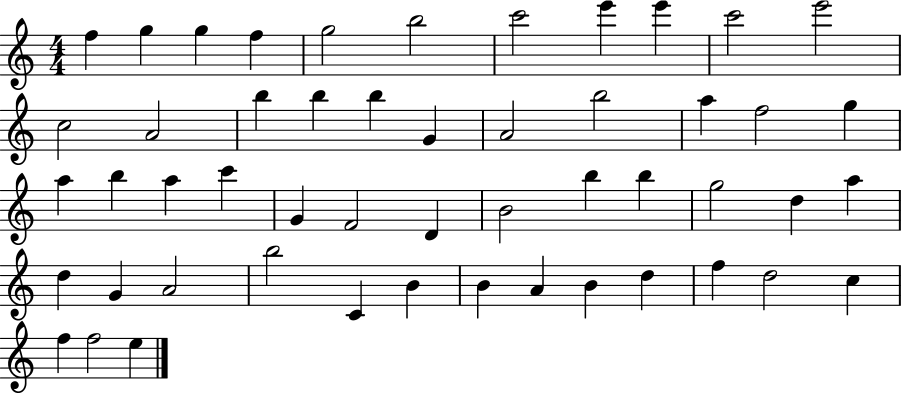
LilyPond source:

{
  \clef treble
  \numericTimeSignature
  \time 4/4
  \key c \major
  f''4 g''4 g''4 f''4 | g''2 b''2 | c'''2 e'''4 e'''4 | c'''2 e'''2 | \break c''2 a'2 | b''4 b''4 b''4 g'4 | a'2 b''2 | a''4 f''2 g''4 | \break a''4 b''4 a''4 c'''4 | g'4 f'2 d'4 | b'2 b''4 b''4 | g''2 d''4 a''4 | \break d''4 g'4 a'2 | b''2 c'4 b'4 | b'4 a'4 b'4 d''4 | f''4 d''2 c''4 | \break f''4 f''2 e''4 | \bar "|."
}